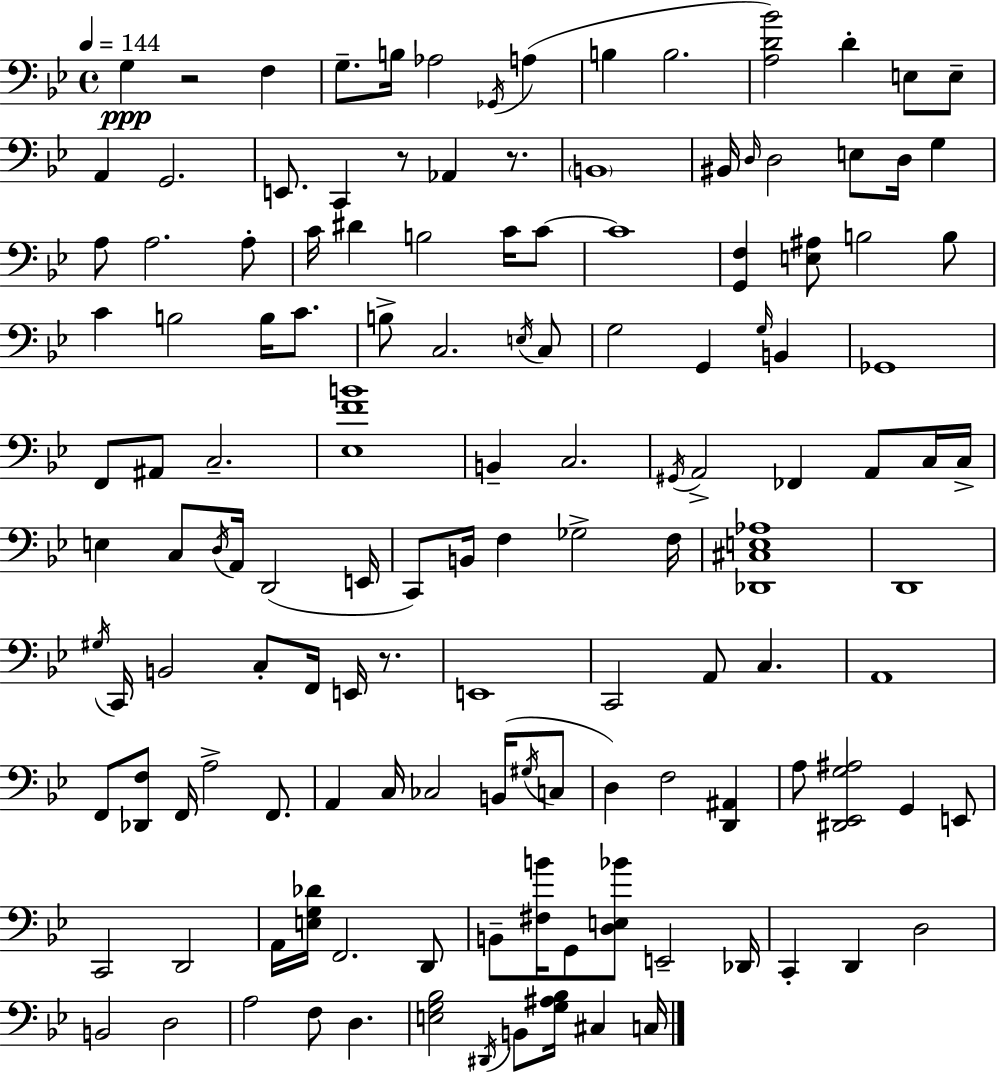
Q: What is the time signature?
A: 4/4